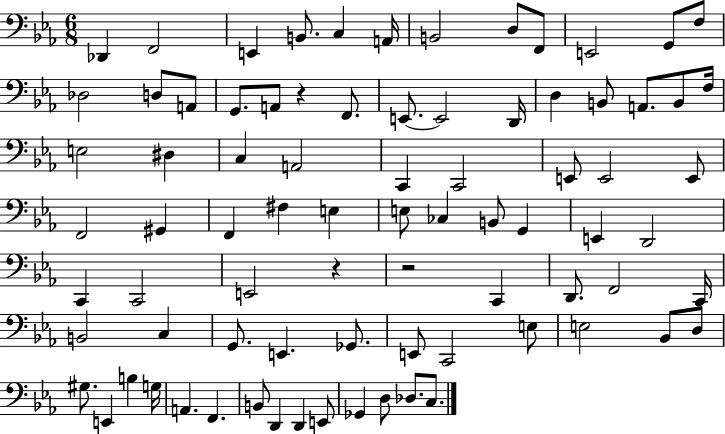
X:1
T:
M:6/8
L:1/8
K:Eb clef=bass
_D,,2 F,,4 | =E,,2 =B,,3/2 C,2 =A,,/2 | =B,,4 D, F,, | =E,,4 G,, F, |
_D,4 =D, =A,, | G,,3/2 =A,, z2 F,,3/2 | =E,,3/2- =E,,4 D,,/2 | D,2 =B,, =A,,3/2 =B,, F,/2 |
=E,4 ^D,2 | C,2 =A,,4 | C,,2 C,,4 | =E,, =E,,4 =E,, |
F,,4 ^G,,2 | F,,2 ^F,2 =E,2 | =E, _C,2 =B,, G,,2 | =E,,2 D,,4 |
C,,2 C,,4 | =E,,4 z2 | z4 C,,2 | D,,3/2 F,,4 C,,/2 |
=B,,4 C,2 | G,,3/2 =E,,3 _G,,3/2 | =E,, C,,4 =E, | =E,4 B,, D, |
^G,3/2 =E,,2 =B,2 =G,/2 | =A,,3 F,,3 | =B,, D,,2 D,,2 =E,, | _G,,2 D, _D,3/2 C,3/2 |]